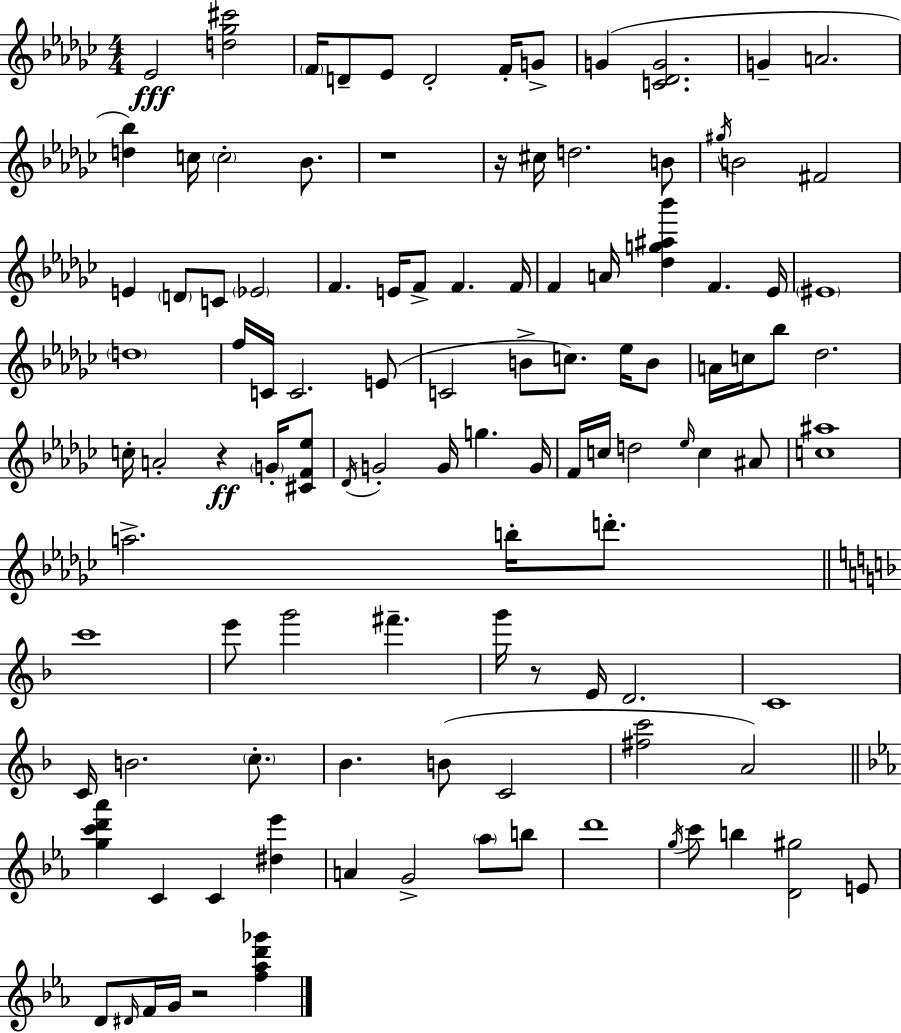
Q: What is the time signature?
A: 4/4